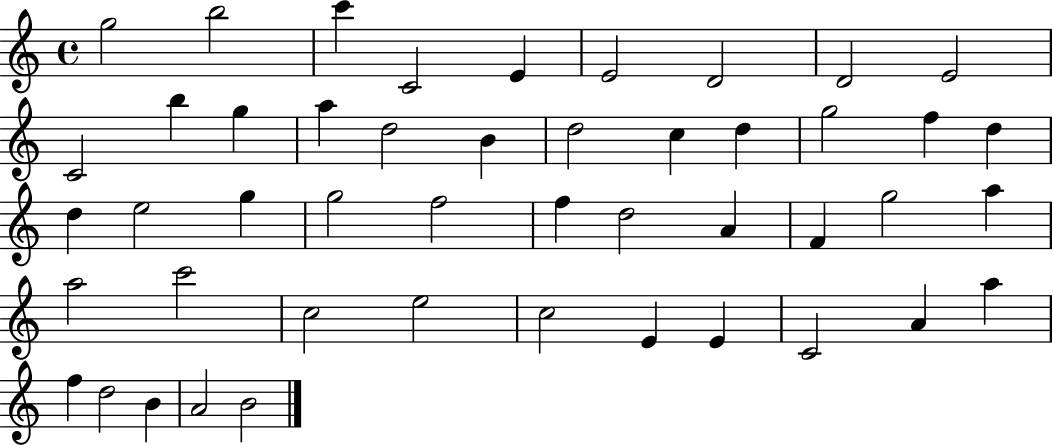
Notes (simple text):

G5/h B5/h C6/q C4/h E4/q E4/h D4/h D4/h E4/h C4/h B5/q G5/q A5/q D5/h B4/q D5/h C5/q D5/q G5/h F5/q D5/q D5/q E5/h G5/q G5/h F5/h F5/q D5/h A4/q F4/q G5/h A5/q A5/h C6/h C5/h E5/h C5/h E4/q E4/q C4/h A4/q A5/q F5/q D5/h B4/q A4/h B4/h